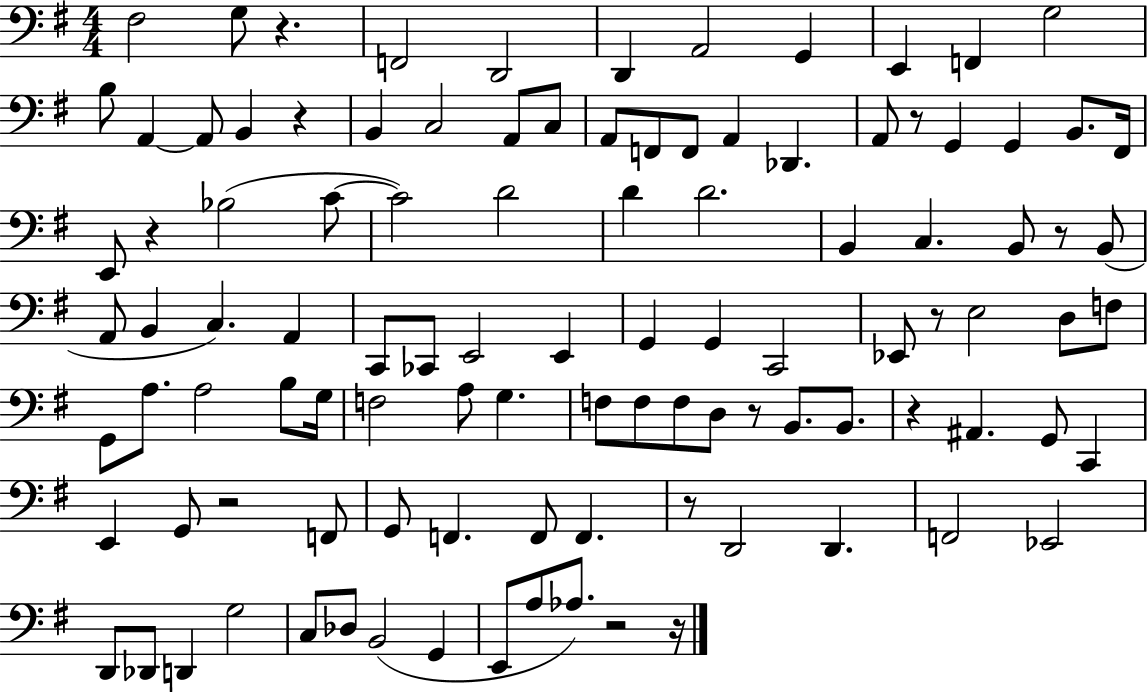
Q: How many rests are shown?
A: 12